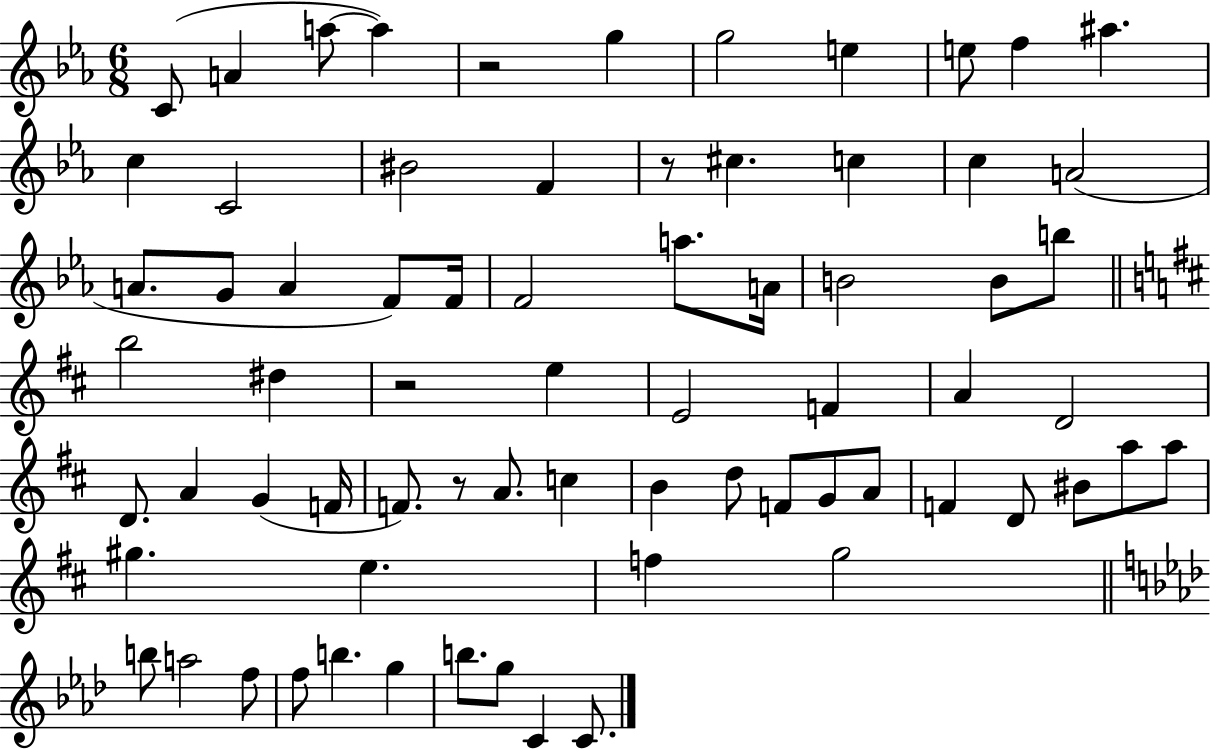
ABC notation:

X:1
T:
M:6/8
L:1/8
K:Eb
(C =A2 =a- =a2) | z4 g2 | g4 =e2 | =e f2 ^a3 |
c2 C4 | ^B4 F2 | z ^c3 =c2 | c2 (=A4 |
=A3/2 G =A2 F) F/2 | F4 =a3/2 =A/2 | =B4 =B =b ||
K:Bm
b4 ^d2 | z4 e2 | E4 =F2 | A2 D4 |
D3/2 A2 (G2 =F/2 | =F3/2) z A3/2 =c2 | B2 d =F G A | =F2 D ^B a a |
^g3 e3 | =f2 g4 ||
K:Ab
=b =a4 f | f =b3 g2 | =b3/2 g C2 C3/2 |]